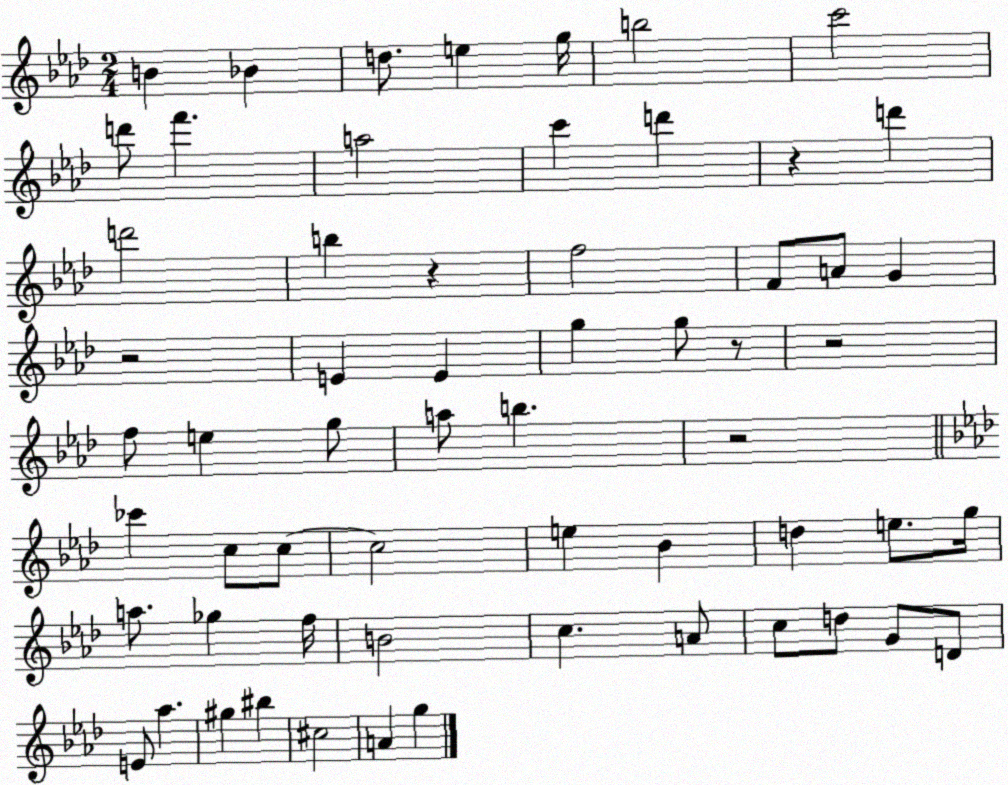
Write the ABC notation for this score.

X:1
T:
M:2/4
L:1/8
K:Ab
=B2 _B2 | =d3/2 =e2 g/2 | =b4 | c'4 |
=d' f'3 | =a4 | c'2 =d'2 | z2 =d'2 |
=d'4 | =b2 z2 | f4 | F =A G2 |
z4 | =E2 =E2 | g2 g z | z4 |
f =e2 g | =a =b3 | z4 ||
K:Ab
_c'2 =c =c- | c4 | =e2 B2 | =d2 =e3/2 g/2 |
=a3/2 _g2 f/2 | =B4 | c3 =A | c =d G =D |
=E a3 | ^g2 ^b2 | ^c4 | =A2 g2 |]